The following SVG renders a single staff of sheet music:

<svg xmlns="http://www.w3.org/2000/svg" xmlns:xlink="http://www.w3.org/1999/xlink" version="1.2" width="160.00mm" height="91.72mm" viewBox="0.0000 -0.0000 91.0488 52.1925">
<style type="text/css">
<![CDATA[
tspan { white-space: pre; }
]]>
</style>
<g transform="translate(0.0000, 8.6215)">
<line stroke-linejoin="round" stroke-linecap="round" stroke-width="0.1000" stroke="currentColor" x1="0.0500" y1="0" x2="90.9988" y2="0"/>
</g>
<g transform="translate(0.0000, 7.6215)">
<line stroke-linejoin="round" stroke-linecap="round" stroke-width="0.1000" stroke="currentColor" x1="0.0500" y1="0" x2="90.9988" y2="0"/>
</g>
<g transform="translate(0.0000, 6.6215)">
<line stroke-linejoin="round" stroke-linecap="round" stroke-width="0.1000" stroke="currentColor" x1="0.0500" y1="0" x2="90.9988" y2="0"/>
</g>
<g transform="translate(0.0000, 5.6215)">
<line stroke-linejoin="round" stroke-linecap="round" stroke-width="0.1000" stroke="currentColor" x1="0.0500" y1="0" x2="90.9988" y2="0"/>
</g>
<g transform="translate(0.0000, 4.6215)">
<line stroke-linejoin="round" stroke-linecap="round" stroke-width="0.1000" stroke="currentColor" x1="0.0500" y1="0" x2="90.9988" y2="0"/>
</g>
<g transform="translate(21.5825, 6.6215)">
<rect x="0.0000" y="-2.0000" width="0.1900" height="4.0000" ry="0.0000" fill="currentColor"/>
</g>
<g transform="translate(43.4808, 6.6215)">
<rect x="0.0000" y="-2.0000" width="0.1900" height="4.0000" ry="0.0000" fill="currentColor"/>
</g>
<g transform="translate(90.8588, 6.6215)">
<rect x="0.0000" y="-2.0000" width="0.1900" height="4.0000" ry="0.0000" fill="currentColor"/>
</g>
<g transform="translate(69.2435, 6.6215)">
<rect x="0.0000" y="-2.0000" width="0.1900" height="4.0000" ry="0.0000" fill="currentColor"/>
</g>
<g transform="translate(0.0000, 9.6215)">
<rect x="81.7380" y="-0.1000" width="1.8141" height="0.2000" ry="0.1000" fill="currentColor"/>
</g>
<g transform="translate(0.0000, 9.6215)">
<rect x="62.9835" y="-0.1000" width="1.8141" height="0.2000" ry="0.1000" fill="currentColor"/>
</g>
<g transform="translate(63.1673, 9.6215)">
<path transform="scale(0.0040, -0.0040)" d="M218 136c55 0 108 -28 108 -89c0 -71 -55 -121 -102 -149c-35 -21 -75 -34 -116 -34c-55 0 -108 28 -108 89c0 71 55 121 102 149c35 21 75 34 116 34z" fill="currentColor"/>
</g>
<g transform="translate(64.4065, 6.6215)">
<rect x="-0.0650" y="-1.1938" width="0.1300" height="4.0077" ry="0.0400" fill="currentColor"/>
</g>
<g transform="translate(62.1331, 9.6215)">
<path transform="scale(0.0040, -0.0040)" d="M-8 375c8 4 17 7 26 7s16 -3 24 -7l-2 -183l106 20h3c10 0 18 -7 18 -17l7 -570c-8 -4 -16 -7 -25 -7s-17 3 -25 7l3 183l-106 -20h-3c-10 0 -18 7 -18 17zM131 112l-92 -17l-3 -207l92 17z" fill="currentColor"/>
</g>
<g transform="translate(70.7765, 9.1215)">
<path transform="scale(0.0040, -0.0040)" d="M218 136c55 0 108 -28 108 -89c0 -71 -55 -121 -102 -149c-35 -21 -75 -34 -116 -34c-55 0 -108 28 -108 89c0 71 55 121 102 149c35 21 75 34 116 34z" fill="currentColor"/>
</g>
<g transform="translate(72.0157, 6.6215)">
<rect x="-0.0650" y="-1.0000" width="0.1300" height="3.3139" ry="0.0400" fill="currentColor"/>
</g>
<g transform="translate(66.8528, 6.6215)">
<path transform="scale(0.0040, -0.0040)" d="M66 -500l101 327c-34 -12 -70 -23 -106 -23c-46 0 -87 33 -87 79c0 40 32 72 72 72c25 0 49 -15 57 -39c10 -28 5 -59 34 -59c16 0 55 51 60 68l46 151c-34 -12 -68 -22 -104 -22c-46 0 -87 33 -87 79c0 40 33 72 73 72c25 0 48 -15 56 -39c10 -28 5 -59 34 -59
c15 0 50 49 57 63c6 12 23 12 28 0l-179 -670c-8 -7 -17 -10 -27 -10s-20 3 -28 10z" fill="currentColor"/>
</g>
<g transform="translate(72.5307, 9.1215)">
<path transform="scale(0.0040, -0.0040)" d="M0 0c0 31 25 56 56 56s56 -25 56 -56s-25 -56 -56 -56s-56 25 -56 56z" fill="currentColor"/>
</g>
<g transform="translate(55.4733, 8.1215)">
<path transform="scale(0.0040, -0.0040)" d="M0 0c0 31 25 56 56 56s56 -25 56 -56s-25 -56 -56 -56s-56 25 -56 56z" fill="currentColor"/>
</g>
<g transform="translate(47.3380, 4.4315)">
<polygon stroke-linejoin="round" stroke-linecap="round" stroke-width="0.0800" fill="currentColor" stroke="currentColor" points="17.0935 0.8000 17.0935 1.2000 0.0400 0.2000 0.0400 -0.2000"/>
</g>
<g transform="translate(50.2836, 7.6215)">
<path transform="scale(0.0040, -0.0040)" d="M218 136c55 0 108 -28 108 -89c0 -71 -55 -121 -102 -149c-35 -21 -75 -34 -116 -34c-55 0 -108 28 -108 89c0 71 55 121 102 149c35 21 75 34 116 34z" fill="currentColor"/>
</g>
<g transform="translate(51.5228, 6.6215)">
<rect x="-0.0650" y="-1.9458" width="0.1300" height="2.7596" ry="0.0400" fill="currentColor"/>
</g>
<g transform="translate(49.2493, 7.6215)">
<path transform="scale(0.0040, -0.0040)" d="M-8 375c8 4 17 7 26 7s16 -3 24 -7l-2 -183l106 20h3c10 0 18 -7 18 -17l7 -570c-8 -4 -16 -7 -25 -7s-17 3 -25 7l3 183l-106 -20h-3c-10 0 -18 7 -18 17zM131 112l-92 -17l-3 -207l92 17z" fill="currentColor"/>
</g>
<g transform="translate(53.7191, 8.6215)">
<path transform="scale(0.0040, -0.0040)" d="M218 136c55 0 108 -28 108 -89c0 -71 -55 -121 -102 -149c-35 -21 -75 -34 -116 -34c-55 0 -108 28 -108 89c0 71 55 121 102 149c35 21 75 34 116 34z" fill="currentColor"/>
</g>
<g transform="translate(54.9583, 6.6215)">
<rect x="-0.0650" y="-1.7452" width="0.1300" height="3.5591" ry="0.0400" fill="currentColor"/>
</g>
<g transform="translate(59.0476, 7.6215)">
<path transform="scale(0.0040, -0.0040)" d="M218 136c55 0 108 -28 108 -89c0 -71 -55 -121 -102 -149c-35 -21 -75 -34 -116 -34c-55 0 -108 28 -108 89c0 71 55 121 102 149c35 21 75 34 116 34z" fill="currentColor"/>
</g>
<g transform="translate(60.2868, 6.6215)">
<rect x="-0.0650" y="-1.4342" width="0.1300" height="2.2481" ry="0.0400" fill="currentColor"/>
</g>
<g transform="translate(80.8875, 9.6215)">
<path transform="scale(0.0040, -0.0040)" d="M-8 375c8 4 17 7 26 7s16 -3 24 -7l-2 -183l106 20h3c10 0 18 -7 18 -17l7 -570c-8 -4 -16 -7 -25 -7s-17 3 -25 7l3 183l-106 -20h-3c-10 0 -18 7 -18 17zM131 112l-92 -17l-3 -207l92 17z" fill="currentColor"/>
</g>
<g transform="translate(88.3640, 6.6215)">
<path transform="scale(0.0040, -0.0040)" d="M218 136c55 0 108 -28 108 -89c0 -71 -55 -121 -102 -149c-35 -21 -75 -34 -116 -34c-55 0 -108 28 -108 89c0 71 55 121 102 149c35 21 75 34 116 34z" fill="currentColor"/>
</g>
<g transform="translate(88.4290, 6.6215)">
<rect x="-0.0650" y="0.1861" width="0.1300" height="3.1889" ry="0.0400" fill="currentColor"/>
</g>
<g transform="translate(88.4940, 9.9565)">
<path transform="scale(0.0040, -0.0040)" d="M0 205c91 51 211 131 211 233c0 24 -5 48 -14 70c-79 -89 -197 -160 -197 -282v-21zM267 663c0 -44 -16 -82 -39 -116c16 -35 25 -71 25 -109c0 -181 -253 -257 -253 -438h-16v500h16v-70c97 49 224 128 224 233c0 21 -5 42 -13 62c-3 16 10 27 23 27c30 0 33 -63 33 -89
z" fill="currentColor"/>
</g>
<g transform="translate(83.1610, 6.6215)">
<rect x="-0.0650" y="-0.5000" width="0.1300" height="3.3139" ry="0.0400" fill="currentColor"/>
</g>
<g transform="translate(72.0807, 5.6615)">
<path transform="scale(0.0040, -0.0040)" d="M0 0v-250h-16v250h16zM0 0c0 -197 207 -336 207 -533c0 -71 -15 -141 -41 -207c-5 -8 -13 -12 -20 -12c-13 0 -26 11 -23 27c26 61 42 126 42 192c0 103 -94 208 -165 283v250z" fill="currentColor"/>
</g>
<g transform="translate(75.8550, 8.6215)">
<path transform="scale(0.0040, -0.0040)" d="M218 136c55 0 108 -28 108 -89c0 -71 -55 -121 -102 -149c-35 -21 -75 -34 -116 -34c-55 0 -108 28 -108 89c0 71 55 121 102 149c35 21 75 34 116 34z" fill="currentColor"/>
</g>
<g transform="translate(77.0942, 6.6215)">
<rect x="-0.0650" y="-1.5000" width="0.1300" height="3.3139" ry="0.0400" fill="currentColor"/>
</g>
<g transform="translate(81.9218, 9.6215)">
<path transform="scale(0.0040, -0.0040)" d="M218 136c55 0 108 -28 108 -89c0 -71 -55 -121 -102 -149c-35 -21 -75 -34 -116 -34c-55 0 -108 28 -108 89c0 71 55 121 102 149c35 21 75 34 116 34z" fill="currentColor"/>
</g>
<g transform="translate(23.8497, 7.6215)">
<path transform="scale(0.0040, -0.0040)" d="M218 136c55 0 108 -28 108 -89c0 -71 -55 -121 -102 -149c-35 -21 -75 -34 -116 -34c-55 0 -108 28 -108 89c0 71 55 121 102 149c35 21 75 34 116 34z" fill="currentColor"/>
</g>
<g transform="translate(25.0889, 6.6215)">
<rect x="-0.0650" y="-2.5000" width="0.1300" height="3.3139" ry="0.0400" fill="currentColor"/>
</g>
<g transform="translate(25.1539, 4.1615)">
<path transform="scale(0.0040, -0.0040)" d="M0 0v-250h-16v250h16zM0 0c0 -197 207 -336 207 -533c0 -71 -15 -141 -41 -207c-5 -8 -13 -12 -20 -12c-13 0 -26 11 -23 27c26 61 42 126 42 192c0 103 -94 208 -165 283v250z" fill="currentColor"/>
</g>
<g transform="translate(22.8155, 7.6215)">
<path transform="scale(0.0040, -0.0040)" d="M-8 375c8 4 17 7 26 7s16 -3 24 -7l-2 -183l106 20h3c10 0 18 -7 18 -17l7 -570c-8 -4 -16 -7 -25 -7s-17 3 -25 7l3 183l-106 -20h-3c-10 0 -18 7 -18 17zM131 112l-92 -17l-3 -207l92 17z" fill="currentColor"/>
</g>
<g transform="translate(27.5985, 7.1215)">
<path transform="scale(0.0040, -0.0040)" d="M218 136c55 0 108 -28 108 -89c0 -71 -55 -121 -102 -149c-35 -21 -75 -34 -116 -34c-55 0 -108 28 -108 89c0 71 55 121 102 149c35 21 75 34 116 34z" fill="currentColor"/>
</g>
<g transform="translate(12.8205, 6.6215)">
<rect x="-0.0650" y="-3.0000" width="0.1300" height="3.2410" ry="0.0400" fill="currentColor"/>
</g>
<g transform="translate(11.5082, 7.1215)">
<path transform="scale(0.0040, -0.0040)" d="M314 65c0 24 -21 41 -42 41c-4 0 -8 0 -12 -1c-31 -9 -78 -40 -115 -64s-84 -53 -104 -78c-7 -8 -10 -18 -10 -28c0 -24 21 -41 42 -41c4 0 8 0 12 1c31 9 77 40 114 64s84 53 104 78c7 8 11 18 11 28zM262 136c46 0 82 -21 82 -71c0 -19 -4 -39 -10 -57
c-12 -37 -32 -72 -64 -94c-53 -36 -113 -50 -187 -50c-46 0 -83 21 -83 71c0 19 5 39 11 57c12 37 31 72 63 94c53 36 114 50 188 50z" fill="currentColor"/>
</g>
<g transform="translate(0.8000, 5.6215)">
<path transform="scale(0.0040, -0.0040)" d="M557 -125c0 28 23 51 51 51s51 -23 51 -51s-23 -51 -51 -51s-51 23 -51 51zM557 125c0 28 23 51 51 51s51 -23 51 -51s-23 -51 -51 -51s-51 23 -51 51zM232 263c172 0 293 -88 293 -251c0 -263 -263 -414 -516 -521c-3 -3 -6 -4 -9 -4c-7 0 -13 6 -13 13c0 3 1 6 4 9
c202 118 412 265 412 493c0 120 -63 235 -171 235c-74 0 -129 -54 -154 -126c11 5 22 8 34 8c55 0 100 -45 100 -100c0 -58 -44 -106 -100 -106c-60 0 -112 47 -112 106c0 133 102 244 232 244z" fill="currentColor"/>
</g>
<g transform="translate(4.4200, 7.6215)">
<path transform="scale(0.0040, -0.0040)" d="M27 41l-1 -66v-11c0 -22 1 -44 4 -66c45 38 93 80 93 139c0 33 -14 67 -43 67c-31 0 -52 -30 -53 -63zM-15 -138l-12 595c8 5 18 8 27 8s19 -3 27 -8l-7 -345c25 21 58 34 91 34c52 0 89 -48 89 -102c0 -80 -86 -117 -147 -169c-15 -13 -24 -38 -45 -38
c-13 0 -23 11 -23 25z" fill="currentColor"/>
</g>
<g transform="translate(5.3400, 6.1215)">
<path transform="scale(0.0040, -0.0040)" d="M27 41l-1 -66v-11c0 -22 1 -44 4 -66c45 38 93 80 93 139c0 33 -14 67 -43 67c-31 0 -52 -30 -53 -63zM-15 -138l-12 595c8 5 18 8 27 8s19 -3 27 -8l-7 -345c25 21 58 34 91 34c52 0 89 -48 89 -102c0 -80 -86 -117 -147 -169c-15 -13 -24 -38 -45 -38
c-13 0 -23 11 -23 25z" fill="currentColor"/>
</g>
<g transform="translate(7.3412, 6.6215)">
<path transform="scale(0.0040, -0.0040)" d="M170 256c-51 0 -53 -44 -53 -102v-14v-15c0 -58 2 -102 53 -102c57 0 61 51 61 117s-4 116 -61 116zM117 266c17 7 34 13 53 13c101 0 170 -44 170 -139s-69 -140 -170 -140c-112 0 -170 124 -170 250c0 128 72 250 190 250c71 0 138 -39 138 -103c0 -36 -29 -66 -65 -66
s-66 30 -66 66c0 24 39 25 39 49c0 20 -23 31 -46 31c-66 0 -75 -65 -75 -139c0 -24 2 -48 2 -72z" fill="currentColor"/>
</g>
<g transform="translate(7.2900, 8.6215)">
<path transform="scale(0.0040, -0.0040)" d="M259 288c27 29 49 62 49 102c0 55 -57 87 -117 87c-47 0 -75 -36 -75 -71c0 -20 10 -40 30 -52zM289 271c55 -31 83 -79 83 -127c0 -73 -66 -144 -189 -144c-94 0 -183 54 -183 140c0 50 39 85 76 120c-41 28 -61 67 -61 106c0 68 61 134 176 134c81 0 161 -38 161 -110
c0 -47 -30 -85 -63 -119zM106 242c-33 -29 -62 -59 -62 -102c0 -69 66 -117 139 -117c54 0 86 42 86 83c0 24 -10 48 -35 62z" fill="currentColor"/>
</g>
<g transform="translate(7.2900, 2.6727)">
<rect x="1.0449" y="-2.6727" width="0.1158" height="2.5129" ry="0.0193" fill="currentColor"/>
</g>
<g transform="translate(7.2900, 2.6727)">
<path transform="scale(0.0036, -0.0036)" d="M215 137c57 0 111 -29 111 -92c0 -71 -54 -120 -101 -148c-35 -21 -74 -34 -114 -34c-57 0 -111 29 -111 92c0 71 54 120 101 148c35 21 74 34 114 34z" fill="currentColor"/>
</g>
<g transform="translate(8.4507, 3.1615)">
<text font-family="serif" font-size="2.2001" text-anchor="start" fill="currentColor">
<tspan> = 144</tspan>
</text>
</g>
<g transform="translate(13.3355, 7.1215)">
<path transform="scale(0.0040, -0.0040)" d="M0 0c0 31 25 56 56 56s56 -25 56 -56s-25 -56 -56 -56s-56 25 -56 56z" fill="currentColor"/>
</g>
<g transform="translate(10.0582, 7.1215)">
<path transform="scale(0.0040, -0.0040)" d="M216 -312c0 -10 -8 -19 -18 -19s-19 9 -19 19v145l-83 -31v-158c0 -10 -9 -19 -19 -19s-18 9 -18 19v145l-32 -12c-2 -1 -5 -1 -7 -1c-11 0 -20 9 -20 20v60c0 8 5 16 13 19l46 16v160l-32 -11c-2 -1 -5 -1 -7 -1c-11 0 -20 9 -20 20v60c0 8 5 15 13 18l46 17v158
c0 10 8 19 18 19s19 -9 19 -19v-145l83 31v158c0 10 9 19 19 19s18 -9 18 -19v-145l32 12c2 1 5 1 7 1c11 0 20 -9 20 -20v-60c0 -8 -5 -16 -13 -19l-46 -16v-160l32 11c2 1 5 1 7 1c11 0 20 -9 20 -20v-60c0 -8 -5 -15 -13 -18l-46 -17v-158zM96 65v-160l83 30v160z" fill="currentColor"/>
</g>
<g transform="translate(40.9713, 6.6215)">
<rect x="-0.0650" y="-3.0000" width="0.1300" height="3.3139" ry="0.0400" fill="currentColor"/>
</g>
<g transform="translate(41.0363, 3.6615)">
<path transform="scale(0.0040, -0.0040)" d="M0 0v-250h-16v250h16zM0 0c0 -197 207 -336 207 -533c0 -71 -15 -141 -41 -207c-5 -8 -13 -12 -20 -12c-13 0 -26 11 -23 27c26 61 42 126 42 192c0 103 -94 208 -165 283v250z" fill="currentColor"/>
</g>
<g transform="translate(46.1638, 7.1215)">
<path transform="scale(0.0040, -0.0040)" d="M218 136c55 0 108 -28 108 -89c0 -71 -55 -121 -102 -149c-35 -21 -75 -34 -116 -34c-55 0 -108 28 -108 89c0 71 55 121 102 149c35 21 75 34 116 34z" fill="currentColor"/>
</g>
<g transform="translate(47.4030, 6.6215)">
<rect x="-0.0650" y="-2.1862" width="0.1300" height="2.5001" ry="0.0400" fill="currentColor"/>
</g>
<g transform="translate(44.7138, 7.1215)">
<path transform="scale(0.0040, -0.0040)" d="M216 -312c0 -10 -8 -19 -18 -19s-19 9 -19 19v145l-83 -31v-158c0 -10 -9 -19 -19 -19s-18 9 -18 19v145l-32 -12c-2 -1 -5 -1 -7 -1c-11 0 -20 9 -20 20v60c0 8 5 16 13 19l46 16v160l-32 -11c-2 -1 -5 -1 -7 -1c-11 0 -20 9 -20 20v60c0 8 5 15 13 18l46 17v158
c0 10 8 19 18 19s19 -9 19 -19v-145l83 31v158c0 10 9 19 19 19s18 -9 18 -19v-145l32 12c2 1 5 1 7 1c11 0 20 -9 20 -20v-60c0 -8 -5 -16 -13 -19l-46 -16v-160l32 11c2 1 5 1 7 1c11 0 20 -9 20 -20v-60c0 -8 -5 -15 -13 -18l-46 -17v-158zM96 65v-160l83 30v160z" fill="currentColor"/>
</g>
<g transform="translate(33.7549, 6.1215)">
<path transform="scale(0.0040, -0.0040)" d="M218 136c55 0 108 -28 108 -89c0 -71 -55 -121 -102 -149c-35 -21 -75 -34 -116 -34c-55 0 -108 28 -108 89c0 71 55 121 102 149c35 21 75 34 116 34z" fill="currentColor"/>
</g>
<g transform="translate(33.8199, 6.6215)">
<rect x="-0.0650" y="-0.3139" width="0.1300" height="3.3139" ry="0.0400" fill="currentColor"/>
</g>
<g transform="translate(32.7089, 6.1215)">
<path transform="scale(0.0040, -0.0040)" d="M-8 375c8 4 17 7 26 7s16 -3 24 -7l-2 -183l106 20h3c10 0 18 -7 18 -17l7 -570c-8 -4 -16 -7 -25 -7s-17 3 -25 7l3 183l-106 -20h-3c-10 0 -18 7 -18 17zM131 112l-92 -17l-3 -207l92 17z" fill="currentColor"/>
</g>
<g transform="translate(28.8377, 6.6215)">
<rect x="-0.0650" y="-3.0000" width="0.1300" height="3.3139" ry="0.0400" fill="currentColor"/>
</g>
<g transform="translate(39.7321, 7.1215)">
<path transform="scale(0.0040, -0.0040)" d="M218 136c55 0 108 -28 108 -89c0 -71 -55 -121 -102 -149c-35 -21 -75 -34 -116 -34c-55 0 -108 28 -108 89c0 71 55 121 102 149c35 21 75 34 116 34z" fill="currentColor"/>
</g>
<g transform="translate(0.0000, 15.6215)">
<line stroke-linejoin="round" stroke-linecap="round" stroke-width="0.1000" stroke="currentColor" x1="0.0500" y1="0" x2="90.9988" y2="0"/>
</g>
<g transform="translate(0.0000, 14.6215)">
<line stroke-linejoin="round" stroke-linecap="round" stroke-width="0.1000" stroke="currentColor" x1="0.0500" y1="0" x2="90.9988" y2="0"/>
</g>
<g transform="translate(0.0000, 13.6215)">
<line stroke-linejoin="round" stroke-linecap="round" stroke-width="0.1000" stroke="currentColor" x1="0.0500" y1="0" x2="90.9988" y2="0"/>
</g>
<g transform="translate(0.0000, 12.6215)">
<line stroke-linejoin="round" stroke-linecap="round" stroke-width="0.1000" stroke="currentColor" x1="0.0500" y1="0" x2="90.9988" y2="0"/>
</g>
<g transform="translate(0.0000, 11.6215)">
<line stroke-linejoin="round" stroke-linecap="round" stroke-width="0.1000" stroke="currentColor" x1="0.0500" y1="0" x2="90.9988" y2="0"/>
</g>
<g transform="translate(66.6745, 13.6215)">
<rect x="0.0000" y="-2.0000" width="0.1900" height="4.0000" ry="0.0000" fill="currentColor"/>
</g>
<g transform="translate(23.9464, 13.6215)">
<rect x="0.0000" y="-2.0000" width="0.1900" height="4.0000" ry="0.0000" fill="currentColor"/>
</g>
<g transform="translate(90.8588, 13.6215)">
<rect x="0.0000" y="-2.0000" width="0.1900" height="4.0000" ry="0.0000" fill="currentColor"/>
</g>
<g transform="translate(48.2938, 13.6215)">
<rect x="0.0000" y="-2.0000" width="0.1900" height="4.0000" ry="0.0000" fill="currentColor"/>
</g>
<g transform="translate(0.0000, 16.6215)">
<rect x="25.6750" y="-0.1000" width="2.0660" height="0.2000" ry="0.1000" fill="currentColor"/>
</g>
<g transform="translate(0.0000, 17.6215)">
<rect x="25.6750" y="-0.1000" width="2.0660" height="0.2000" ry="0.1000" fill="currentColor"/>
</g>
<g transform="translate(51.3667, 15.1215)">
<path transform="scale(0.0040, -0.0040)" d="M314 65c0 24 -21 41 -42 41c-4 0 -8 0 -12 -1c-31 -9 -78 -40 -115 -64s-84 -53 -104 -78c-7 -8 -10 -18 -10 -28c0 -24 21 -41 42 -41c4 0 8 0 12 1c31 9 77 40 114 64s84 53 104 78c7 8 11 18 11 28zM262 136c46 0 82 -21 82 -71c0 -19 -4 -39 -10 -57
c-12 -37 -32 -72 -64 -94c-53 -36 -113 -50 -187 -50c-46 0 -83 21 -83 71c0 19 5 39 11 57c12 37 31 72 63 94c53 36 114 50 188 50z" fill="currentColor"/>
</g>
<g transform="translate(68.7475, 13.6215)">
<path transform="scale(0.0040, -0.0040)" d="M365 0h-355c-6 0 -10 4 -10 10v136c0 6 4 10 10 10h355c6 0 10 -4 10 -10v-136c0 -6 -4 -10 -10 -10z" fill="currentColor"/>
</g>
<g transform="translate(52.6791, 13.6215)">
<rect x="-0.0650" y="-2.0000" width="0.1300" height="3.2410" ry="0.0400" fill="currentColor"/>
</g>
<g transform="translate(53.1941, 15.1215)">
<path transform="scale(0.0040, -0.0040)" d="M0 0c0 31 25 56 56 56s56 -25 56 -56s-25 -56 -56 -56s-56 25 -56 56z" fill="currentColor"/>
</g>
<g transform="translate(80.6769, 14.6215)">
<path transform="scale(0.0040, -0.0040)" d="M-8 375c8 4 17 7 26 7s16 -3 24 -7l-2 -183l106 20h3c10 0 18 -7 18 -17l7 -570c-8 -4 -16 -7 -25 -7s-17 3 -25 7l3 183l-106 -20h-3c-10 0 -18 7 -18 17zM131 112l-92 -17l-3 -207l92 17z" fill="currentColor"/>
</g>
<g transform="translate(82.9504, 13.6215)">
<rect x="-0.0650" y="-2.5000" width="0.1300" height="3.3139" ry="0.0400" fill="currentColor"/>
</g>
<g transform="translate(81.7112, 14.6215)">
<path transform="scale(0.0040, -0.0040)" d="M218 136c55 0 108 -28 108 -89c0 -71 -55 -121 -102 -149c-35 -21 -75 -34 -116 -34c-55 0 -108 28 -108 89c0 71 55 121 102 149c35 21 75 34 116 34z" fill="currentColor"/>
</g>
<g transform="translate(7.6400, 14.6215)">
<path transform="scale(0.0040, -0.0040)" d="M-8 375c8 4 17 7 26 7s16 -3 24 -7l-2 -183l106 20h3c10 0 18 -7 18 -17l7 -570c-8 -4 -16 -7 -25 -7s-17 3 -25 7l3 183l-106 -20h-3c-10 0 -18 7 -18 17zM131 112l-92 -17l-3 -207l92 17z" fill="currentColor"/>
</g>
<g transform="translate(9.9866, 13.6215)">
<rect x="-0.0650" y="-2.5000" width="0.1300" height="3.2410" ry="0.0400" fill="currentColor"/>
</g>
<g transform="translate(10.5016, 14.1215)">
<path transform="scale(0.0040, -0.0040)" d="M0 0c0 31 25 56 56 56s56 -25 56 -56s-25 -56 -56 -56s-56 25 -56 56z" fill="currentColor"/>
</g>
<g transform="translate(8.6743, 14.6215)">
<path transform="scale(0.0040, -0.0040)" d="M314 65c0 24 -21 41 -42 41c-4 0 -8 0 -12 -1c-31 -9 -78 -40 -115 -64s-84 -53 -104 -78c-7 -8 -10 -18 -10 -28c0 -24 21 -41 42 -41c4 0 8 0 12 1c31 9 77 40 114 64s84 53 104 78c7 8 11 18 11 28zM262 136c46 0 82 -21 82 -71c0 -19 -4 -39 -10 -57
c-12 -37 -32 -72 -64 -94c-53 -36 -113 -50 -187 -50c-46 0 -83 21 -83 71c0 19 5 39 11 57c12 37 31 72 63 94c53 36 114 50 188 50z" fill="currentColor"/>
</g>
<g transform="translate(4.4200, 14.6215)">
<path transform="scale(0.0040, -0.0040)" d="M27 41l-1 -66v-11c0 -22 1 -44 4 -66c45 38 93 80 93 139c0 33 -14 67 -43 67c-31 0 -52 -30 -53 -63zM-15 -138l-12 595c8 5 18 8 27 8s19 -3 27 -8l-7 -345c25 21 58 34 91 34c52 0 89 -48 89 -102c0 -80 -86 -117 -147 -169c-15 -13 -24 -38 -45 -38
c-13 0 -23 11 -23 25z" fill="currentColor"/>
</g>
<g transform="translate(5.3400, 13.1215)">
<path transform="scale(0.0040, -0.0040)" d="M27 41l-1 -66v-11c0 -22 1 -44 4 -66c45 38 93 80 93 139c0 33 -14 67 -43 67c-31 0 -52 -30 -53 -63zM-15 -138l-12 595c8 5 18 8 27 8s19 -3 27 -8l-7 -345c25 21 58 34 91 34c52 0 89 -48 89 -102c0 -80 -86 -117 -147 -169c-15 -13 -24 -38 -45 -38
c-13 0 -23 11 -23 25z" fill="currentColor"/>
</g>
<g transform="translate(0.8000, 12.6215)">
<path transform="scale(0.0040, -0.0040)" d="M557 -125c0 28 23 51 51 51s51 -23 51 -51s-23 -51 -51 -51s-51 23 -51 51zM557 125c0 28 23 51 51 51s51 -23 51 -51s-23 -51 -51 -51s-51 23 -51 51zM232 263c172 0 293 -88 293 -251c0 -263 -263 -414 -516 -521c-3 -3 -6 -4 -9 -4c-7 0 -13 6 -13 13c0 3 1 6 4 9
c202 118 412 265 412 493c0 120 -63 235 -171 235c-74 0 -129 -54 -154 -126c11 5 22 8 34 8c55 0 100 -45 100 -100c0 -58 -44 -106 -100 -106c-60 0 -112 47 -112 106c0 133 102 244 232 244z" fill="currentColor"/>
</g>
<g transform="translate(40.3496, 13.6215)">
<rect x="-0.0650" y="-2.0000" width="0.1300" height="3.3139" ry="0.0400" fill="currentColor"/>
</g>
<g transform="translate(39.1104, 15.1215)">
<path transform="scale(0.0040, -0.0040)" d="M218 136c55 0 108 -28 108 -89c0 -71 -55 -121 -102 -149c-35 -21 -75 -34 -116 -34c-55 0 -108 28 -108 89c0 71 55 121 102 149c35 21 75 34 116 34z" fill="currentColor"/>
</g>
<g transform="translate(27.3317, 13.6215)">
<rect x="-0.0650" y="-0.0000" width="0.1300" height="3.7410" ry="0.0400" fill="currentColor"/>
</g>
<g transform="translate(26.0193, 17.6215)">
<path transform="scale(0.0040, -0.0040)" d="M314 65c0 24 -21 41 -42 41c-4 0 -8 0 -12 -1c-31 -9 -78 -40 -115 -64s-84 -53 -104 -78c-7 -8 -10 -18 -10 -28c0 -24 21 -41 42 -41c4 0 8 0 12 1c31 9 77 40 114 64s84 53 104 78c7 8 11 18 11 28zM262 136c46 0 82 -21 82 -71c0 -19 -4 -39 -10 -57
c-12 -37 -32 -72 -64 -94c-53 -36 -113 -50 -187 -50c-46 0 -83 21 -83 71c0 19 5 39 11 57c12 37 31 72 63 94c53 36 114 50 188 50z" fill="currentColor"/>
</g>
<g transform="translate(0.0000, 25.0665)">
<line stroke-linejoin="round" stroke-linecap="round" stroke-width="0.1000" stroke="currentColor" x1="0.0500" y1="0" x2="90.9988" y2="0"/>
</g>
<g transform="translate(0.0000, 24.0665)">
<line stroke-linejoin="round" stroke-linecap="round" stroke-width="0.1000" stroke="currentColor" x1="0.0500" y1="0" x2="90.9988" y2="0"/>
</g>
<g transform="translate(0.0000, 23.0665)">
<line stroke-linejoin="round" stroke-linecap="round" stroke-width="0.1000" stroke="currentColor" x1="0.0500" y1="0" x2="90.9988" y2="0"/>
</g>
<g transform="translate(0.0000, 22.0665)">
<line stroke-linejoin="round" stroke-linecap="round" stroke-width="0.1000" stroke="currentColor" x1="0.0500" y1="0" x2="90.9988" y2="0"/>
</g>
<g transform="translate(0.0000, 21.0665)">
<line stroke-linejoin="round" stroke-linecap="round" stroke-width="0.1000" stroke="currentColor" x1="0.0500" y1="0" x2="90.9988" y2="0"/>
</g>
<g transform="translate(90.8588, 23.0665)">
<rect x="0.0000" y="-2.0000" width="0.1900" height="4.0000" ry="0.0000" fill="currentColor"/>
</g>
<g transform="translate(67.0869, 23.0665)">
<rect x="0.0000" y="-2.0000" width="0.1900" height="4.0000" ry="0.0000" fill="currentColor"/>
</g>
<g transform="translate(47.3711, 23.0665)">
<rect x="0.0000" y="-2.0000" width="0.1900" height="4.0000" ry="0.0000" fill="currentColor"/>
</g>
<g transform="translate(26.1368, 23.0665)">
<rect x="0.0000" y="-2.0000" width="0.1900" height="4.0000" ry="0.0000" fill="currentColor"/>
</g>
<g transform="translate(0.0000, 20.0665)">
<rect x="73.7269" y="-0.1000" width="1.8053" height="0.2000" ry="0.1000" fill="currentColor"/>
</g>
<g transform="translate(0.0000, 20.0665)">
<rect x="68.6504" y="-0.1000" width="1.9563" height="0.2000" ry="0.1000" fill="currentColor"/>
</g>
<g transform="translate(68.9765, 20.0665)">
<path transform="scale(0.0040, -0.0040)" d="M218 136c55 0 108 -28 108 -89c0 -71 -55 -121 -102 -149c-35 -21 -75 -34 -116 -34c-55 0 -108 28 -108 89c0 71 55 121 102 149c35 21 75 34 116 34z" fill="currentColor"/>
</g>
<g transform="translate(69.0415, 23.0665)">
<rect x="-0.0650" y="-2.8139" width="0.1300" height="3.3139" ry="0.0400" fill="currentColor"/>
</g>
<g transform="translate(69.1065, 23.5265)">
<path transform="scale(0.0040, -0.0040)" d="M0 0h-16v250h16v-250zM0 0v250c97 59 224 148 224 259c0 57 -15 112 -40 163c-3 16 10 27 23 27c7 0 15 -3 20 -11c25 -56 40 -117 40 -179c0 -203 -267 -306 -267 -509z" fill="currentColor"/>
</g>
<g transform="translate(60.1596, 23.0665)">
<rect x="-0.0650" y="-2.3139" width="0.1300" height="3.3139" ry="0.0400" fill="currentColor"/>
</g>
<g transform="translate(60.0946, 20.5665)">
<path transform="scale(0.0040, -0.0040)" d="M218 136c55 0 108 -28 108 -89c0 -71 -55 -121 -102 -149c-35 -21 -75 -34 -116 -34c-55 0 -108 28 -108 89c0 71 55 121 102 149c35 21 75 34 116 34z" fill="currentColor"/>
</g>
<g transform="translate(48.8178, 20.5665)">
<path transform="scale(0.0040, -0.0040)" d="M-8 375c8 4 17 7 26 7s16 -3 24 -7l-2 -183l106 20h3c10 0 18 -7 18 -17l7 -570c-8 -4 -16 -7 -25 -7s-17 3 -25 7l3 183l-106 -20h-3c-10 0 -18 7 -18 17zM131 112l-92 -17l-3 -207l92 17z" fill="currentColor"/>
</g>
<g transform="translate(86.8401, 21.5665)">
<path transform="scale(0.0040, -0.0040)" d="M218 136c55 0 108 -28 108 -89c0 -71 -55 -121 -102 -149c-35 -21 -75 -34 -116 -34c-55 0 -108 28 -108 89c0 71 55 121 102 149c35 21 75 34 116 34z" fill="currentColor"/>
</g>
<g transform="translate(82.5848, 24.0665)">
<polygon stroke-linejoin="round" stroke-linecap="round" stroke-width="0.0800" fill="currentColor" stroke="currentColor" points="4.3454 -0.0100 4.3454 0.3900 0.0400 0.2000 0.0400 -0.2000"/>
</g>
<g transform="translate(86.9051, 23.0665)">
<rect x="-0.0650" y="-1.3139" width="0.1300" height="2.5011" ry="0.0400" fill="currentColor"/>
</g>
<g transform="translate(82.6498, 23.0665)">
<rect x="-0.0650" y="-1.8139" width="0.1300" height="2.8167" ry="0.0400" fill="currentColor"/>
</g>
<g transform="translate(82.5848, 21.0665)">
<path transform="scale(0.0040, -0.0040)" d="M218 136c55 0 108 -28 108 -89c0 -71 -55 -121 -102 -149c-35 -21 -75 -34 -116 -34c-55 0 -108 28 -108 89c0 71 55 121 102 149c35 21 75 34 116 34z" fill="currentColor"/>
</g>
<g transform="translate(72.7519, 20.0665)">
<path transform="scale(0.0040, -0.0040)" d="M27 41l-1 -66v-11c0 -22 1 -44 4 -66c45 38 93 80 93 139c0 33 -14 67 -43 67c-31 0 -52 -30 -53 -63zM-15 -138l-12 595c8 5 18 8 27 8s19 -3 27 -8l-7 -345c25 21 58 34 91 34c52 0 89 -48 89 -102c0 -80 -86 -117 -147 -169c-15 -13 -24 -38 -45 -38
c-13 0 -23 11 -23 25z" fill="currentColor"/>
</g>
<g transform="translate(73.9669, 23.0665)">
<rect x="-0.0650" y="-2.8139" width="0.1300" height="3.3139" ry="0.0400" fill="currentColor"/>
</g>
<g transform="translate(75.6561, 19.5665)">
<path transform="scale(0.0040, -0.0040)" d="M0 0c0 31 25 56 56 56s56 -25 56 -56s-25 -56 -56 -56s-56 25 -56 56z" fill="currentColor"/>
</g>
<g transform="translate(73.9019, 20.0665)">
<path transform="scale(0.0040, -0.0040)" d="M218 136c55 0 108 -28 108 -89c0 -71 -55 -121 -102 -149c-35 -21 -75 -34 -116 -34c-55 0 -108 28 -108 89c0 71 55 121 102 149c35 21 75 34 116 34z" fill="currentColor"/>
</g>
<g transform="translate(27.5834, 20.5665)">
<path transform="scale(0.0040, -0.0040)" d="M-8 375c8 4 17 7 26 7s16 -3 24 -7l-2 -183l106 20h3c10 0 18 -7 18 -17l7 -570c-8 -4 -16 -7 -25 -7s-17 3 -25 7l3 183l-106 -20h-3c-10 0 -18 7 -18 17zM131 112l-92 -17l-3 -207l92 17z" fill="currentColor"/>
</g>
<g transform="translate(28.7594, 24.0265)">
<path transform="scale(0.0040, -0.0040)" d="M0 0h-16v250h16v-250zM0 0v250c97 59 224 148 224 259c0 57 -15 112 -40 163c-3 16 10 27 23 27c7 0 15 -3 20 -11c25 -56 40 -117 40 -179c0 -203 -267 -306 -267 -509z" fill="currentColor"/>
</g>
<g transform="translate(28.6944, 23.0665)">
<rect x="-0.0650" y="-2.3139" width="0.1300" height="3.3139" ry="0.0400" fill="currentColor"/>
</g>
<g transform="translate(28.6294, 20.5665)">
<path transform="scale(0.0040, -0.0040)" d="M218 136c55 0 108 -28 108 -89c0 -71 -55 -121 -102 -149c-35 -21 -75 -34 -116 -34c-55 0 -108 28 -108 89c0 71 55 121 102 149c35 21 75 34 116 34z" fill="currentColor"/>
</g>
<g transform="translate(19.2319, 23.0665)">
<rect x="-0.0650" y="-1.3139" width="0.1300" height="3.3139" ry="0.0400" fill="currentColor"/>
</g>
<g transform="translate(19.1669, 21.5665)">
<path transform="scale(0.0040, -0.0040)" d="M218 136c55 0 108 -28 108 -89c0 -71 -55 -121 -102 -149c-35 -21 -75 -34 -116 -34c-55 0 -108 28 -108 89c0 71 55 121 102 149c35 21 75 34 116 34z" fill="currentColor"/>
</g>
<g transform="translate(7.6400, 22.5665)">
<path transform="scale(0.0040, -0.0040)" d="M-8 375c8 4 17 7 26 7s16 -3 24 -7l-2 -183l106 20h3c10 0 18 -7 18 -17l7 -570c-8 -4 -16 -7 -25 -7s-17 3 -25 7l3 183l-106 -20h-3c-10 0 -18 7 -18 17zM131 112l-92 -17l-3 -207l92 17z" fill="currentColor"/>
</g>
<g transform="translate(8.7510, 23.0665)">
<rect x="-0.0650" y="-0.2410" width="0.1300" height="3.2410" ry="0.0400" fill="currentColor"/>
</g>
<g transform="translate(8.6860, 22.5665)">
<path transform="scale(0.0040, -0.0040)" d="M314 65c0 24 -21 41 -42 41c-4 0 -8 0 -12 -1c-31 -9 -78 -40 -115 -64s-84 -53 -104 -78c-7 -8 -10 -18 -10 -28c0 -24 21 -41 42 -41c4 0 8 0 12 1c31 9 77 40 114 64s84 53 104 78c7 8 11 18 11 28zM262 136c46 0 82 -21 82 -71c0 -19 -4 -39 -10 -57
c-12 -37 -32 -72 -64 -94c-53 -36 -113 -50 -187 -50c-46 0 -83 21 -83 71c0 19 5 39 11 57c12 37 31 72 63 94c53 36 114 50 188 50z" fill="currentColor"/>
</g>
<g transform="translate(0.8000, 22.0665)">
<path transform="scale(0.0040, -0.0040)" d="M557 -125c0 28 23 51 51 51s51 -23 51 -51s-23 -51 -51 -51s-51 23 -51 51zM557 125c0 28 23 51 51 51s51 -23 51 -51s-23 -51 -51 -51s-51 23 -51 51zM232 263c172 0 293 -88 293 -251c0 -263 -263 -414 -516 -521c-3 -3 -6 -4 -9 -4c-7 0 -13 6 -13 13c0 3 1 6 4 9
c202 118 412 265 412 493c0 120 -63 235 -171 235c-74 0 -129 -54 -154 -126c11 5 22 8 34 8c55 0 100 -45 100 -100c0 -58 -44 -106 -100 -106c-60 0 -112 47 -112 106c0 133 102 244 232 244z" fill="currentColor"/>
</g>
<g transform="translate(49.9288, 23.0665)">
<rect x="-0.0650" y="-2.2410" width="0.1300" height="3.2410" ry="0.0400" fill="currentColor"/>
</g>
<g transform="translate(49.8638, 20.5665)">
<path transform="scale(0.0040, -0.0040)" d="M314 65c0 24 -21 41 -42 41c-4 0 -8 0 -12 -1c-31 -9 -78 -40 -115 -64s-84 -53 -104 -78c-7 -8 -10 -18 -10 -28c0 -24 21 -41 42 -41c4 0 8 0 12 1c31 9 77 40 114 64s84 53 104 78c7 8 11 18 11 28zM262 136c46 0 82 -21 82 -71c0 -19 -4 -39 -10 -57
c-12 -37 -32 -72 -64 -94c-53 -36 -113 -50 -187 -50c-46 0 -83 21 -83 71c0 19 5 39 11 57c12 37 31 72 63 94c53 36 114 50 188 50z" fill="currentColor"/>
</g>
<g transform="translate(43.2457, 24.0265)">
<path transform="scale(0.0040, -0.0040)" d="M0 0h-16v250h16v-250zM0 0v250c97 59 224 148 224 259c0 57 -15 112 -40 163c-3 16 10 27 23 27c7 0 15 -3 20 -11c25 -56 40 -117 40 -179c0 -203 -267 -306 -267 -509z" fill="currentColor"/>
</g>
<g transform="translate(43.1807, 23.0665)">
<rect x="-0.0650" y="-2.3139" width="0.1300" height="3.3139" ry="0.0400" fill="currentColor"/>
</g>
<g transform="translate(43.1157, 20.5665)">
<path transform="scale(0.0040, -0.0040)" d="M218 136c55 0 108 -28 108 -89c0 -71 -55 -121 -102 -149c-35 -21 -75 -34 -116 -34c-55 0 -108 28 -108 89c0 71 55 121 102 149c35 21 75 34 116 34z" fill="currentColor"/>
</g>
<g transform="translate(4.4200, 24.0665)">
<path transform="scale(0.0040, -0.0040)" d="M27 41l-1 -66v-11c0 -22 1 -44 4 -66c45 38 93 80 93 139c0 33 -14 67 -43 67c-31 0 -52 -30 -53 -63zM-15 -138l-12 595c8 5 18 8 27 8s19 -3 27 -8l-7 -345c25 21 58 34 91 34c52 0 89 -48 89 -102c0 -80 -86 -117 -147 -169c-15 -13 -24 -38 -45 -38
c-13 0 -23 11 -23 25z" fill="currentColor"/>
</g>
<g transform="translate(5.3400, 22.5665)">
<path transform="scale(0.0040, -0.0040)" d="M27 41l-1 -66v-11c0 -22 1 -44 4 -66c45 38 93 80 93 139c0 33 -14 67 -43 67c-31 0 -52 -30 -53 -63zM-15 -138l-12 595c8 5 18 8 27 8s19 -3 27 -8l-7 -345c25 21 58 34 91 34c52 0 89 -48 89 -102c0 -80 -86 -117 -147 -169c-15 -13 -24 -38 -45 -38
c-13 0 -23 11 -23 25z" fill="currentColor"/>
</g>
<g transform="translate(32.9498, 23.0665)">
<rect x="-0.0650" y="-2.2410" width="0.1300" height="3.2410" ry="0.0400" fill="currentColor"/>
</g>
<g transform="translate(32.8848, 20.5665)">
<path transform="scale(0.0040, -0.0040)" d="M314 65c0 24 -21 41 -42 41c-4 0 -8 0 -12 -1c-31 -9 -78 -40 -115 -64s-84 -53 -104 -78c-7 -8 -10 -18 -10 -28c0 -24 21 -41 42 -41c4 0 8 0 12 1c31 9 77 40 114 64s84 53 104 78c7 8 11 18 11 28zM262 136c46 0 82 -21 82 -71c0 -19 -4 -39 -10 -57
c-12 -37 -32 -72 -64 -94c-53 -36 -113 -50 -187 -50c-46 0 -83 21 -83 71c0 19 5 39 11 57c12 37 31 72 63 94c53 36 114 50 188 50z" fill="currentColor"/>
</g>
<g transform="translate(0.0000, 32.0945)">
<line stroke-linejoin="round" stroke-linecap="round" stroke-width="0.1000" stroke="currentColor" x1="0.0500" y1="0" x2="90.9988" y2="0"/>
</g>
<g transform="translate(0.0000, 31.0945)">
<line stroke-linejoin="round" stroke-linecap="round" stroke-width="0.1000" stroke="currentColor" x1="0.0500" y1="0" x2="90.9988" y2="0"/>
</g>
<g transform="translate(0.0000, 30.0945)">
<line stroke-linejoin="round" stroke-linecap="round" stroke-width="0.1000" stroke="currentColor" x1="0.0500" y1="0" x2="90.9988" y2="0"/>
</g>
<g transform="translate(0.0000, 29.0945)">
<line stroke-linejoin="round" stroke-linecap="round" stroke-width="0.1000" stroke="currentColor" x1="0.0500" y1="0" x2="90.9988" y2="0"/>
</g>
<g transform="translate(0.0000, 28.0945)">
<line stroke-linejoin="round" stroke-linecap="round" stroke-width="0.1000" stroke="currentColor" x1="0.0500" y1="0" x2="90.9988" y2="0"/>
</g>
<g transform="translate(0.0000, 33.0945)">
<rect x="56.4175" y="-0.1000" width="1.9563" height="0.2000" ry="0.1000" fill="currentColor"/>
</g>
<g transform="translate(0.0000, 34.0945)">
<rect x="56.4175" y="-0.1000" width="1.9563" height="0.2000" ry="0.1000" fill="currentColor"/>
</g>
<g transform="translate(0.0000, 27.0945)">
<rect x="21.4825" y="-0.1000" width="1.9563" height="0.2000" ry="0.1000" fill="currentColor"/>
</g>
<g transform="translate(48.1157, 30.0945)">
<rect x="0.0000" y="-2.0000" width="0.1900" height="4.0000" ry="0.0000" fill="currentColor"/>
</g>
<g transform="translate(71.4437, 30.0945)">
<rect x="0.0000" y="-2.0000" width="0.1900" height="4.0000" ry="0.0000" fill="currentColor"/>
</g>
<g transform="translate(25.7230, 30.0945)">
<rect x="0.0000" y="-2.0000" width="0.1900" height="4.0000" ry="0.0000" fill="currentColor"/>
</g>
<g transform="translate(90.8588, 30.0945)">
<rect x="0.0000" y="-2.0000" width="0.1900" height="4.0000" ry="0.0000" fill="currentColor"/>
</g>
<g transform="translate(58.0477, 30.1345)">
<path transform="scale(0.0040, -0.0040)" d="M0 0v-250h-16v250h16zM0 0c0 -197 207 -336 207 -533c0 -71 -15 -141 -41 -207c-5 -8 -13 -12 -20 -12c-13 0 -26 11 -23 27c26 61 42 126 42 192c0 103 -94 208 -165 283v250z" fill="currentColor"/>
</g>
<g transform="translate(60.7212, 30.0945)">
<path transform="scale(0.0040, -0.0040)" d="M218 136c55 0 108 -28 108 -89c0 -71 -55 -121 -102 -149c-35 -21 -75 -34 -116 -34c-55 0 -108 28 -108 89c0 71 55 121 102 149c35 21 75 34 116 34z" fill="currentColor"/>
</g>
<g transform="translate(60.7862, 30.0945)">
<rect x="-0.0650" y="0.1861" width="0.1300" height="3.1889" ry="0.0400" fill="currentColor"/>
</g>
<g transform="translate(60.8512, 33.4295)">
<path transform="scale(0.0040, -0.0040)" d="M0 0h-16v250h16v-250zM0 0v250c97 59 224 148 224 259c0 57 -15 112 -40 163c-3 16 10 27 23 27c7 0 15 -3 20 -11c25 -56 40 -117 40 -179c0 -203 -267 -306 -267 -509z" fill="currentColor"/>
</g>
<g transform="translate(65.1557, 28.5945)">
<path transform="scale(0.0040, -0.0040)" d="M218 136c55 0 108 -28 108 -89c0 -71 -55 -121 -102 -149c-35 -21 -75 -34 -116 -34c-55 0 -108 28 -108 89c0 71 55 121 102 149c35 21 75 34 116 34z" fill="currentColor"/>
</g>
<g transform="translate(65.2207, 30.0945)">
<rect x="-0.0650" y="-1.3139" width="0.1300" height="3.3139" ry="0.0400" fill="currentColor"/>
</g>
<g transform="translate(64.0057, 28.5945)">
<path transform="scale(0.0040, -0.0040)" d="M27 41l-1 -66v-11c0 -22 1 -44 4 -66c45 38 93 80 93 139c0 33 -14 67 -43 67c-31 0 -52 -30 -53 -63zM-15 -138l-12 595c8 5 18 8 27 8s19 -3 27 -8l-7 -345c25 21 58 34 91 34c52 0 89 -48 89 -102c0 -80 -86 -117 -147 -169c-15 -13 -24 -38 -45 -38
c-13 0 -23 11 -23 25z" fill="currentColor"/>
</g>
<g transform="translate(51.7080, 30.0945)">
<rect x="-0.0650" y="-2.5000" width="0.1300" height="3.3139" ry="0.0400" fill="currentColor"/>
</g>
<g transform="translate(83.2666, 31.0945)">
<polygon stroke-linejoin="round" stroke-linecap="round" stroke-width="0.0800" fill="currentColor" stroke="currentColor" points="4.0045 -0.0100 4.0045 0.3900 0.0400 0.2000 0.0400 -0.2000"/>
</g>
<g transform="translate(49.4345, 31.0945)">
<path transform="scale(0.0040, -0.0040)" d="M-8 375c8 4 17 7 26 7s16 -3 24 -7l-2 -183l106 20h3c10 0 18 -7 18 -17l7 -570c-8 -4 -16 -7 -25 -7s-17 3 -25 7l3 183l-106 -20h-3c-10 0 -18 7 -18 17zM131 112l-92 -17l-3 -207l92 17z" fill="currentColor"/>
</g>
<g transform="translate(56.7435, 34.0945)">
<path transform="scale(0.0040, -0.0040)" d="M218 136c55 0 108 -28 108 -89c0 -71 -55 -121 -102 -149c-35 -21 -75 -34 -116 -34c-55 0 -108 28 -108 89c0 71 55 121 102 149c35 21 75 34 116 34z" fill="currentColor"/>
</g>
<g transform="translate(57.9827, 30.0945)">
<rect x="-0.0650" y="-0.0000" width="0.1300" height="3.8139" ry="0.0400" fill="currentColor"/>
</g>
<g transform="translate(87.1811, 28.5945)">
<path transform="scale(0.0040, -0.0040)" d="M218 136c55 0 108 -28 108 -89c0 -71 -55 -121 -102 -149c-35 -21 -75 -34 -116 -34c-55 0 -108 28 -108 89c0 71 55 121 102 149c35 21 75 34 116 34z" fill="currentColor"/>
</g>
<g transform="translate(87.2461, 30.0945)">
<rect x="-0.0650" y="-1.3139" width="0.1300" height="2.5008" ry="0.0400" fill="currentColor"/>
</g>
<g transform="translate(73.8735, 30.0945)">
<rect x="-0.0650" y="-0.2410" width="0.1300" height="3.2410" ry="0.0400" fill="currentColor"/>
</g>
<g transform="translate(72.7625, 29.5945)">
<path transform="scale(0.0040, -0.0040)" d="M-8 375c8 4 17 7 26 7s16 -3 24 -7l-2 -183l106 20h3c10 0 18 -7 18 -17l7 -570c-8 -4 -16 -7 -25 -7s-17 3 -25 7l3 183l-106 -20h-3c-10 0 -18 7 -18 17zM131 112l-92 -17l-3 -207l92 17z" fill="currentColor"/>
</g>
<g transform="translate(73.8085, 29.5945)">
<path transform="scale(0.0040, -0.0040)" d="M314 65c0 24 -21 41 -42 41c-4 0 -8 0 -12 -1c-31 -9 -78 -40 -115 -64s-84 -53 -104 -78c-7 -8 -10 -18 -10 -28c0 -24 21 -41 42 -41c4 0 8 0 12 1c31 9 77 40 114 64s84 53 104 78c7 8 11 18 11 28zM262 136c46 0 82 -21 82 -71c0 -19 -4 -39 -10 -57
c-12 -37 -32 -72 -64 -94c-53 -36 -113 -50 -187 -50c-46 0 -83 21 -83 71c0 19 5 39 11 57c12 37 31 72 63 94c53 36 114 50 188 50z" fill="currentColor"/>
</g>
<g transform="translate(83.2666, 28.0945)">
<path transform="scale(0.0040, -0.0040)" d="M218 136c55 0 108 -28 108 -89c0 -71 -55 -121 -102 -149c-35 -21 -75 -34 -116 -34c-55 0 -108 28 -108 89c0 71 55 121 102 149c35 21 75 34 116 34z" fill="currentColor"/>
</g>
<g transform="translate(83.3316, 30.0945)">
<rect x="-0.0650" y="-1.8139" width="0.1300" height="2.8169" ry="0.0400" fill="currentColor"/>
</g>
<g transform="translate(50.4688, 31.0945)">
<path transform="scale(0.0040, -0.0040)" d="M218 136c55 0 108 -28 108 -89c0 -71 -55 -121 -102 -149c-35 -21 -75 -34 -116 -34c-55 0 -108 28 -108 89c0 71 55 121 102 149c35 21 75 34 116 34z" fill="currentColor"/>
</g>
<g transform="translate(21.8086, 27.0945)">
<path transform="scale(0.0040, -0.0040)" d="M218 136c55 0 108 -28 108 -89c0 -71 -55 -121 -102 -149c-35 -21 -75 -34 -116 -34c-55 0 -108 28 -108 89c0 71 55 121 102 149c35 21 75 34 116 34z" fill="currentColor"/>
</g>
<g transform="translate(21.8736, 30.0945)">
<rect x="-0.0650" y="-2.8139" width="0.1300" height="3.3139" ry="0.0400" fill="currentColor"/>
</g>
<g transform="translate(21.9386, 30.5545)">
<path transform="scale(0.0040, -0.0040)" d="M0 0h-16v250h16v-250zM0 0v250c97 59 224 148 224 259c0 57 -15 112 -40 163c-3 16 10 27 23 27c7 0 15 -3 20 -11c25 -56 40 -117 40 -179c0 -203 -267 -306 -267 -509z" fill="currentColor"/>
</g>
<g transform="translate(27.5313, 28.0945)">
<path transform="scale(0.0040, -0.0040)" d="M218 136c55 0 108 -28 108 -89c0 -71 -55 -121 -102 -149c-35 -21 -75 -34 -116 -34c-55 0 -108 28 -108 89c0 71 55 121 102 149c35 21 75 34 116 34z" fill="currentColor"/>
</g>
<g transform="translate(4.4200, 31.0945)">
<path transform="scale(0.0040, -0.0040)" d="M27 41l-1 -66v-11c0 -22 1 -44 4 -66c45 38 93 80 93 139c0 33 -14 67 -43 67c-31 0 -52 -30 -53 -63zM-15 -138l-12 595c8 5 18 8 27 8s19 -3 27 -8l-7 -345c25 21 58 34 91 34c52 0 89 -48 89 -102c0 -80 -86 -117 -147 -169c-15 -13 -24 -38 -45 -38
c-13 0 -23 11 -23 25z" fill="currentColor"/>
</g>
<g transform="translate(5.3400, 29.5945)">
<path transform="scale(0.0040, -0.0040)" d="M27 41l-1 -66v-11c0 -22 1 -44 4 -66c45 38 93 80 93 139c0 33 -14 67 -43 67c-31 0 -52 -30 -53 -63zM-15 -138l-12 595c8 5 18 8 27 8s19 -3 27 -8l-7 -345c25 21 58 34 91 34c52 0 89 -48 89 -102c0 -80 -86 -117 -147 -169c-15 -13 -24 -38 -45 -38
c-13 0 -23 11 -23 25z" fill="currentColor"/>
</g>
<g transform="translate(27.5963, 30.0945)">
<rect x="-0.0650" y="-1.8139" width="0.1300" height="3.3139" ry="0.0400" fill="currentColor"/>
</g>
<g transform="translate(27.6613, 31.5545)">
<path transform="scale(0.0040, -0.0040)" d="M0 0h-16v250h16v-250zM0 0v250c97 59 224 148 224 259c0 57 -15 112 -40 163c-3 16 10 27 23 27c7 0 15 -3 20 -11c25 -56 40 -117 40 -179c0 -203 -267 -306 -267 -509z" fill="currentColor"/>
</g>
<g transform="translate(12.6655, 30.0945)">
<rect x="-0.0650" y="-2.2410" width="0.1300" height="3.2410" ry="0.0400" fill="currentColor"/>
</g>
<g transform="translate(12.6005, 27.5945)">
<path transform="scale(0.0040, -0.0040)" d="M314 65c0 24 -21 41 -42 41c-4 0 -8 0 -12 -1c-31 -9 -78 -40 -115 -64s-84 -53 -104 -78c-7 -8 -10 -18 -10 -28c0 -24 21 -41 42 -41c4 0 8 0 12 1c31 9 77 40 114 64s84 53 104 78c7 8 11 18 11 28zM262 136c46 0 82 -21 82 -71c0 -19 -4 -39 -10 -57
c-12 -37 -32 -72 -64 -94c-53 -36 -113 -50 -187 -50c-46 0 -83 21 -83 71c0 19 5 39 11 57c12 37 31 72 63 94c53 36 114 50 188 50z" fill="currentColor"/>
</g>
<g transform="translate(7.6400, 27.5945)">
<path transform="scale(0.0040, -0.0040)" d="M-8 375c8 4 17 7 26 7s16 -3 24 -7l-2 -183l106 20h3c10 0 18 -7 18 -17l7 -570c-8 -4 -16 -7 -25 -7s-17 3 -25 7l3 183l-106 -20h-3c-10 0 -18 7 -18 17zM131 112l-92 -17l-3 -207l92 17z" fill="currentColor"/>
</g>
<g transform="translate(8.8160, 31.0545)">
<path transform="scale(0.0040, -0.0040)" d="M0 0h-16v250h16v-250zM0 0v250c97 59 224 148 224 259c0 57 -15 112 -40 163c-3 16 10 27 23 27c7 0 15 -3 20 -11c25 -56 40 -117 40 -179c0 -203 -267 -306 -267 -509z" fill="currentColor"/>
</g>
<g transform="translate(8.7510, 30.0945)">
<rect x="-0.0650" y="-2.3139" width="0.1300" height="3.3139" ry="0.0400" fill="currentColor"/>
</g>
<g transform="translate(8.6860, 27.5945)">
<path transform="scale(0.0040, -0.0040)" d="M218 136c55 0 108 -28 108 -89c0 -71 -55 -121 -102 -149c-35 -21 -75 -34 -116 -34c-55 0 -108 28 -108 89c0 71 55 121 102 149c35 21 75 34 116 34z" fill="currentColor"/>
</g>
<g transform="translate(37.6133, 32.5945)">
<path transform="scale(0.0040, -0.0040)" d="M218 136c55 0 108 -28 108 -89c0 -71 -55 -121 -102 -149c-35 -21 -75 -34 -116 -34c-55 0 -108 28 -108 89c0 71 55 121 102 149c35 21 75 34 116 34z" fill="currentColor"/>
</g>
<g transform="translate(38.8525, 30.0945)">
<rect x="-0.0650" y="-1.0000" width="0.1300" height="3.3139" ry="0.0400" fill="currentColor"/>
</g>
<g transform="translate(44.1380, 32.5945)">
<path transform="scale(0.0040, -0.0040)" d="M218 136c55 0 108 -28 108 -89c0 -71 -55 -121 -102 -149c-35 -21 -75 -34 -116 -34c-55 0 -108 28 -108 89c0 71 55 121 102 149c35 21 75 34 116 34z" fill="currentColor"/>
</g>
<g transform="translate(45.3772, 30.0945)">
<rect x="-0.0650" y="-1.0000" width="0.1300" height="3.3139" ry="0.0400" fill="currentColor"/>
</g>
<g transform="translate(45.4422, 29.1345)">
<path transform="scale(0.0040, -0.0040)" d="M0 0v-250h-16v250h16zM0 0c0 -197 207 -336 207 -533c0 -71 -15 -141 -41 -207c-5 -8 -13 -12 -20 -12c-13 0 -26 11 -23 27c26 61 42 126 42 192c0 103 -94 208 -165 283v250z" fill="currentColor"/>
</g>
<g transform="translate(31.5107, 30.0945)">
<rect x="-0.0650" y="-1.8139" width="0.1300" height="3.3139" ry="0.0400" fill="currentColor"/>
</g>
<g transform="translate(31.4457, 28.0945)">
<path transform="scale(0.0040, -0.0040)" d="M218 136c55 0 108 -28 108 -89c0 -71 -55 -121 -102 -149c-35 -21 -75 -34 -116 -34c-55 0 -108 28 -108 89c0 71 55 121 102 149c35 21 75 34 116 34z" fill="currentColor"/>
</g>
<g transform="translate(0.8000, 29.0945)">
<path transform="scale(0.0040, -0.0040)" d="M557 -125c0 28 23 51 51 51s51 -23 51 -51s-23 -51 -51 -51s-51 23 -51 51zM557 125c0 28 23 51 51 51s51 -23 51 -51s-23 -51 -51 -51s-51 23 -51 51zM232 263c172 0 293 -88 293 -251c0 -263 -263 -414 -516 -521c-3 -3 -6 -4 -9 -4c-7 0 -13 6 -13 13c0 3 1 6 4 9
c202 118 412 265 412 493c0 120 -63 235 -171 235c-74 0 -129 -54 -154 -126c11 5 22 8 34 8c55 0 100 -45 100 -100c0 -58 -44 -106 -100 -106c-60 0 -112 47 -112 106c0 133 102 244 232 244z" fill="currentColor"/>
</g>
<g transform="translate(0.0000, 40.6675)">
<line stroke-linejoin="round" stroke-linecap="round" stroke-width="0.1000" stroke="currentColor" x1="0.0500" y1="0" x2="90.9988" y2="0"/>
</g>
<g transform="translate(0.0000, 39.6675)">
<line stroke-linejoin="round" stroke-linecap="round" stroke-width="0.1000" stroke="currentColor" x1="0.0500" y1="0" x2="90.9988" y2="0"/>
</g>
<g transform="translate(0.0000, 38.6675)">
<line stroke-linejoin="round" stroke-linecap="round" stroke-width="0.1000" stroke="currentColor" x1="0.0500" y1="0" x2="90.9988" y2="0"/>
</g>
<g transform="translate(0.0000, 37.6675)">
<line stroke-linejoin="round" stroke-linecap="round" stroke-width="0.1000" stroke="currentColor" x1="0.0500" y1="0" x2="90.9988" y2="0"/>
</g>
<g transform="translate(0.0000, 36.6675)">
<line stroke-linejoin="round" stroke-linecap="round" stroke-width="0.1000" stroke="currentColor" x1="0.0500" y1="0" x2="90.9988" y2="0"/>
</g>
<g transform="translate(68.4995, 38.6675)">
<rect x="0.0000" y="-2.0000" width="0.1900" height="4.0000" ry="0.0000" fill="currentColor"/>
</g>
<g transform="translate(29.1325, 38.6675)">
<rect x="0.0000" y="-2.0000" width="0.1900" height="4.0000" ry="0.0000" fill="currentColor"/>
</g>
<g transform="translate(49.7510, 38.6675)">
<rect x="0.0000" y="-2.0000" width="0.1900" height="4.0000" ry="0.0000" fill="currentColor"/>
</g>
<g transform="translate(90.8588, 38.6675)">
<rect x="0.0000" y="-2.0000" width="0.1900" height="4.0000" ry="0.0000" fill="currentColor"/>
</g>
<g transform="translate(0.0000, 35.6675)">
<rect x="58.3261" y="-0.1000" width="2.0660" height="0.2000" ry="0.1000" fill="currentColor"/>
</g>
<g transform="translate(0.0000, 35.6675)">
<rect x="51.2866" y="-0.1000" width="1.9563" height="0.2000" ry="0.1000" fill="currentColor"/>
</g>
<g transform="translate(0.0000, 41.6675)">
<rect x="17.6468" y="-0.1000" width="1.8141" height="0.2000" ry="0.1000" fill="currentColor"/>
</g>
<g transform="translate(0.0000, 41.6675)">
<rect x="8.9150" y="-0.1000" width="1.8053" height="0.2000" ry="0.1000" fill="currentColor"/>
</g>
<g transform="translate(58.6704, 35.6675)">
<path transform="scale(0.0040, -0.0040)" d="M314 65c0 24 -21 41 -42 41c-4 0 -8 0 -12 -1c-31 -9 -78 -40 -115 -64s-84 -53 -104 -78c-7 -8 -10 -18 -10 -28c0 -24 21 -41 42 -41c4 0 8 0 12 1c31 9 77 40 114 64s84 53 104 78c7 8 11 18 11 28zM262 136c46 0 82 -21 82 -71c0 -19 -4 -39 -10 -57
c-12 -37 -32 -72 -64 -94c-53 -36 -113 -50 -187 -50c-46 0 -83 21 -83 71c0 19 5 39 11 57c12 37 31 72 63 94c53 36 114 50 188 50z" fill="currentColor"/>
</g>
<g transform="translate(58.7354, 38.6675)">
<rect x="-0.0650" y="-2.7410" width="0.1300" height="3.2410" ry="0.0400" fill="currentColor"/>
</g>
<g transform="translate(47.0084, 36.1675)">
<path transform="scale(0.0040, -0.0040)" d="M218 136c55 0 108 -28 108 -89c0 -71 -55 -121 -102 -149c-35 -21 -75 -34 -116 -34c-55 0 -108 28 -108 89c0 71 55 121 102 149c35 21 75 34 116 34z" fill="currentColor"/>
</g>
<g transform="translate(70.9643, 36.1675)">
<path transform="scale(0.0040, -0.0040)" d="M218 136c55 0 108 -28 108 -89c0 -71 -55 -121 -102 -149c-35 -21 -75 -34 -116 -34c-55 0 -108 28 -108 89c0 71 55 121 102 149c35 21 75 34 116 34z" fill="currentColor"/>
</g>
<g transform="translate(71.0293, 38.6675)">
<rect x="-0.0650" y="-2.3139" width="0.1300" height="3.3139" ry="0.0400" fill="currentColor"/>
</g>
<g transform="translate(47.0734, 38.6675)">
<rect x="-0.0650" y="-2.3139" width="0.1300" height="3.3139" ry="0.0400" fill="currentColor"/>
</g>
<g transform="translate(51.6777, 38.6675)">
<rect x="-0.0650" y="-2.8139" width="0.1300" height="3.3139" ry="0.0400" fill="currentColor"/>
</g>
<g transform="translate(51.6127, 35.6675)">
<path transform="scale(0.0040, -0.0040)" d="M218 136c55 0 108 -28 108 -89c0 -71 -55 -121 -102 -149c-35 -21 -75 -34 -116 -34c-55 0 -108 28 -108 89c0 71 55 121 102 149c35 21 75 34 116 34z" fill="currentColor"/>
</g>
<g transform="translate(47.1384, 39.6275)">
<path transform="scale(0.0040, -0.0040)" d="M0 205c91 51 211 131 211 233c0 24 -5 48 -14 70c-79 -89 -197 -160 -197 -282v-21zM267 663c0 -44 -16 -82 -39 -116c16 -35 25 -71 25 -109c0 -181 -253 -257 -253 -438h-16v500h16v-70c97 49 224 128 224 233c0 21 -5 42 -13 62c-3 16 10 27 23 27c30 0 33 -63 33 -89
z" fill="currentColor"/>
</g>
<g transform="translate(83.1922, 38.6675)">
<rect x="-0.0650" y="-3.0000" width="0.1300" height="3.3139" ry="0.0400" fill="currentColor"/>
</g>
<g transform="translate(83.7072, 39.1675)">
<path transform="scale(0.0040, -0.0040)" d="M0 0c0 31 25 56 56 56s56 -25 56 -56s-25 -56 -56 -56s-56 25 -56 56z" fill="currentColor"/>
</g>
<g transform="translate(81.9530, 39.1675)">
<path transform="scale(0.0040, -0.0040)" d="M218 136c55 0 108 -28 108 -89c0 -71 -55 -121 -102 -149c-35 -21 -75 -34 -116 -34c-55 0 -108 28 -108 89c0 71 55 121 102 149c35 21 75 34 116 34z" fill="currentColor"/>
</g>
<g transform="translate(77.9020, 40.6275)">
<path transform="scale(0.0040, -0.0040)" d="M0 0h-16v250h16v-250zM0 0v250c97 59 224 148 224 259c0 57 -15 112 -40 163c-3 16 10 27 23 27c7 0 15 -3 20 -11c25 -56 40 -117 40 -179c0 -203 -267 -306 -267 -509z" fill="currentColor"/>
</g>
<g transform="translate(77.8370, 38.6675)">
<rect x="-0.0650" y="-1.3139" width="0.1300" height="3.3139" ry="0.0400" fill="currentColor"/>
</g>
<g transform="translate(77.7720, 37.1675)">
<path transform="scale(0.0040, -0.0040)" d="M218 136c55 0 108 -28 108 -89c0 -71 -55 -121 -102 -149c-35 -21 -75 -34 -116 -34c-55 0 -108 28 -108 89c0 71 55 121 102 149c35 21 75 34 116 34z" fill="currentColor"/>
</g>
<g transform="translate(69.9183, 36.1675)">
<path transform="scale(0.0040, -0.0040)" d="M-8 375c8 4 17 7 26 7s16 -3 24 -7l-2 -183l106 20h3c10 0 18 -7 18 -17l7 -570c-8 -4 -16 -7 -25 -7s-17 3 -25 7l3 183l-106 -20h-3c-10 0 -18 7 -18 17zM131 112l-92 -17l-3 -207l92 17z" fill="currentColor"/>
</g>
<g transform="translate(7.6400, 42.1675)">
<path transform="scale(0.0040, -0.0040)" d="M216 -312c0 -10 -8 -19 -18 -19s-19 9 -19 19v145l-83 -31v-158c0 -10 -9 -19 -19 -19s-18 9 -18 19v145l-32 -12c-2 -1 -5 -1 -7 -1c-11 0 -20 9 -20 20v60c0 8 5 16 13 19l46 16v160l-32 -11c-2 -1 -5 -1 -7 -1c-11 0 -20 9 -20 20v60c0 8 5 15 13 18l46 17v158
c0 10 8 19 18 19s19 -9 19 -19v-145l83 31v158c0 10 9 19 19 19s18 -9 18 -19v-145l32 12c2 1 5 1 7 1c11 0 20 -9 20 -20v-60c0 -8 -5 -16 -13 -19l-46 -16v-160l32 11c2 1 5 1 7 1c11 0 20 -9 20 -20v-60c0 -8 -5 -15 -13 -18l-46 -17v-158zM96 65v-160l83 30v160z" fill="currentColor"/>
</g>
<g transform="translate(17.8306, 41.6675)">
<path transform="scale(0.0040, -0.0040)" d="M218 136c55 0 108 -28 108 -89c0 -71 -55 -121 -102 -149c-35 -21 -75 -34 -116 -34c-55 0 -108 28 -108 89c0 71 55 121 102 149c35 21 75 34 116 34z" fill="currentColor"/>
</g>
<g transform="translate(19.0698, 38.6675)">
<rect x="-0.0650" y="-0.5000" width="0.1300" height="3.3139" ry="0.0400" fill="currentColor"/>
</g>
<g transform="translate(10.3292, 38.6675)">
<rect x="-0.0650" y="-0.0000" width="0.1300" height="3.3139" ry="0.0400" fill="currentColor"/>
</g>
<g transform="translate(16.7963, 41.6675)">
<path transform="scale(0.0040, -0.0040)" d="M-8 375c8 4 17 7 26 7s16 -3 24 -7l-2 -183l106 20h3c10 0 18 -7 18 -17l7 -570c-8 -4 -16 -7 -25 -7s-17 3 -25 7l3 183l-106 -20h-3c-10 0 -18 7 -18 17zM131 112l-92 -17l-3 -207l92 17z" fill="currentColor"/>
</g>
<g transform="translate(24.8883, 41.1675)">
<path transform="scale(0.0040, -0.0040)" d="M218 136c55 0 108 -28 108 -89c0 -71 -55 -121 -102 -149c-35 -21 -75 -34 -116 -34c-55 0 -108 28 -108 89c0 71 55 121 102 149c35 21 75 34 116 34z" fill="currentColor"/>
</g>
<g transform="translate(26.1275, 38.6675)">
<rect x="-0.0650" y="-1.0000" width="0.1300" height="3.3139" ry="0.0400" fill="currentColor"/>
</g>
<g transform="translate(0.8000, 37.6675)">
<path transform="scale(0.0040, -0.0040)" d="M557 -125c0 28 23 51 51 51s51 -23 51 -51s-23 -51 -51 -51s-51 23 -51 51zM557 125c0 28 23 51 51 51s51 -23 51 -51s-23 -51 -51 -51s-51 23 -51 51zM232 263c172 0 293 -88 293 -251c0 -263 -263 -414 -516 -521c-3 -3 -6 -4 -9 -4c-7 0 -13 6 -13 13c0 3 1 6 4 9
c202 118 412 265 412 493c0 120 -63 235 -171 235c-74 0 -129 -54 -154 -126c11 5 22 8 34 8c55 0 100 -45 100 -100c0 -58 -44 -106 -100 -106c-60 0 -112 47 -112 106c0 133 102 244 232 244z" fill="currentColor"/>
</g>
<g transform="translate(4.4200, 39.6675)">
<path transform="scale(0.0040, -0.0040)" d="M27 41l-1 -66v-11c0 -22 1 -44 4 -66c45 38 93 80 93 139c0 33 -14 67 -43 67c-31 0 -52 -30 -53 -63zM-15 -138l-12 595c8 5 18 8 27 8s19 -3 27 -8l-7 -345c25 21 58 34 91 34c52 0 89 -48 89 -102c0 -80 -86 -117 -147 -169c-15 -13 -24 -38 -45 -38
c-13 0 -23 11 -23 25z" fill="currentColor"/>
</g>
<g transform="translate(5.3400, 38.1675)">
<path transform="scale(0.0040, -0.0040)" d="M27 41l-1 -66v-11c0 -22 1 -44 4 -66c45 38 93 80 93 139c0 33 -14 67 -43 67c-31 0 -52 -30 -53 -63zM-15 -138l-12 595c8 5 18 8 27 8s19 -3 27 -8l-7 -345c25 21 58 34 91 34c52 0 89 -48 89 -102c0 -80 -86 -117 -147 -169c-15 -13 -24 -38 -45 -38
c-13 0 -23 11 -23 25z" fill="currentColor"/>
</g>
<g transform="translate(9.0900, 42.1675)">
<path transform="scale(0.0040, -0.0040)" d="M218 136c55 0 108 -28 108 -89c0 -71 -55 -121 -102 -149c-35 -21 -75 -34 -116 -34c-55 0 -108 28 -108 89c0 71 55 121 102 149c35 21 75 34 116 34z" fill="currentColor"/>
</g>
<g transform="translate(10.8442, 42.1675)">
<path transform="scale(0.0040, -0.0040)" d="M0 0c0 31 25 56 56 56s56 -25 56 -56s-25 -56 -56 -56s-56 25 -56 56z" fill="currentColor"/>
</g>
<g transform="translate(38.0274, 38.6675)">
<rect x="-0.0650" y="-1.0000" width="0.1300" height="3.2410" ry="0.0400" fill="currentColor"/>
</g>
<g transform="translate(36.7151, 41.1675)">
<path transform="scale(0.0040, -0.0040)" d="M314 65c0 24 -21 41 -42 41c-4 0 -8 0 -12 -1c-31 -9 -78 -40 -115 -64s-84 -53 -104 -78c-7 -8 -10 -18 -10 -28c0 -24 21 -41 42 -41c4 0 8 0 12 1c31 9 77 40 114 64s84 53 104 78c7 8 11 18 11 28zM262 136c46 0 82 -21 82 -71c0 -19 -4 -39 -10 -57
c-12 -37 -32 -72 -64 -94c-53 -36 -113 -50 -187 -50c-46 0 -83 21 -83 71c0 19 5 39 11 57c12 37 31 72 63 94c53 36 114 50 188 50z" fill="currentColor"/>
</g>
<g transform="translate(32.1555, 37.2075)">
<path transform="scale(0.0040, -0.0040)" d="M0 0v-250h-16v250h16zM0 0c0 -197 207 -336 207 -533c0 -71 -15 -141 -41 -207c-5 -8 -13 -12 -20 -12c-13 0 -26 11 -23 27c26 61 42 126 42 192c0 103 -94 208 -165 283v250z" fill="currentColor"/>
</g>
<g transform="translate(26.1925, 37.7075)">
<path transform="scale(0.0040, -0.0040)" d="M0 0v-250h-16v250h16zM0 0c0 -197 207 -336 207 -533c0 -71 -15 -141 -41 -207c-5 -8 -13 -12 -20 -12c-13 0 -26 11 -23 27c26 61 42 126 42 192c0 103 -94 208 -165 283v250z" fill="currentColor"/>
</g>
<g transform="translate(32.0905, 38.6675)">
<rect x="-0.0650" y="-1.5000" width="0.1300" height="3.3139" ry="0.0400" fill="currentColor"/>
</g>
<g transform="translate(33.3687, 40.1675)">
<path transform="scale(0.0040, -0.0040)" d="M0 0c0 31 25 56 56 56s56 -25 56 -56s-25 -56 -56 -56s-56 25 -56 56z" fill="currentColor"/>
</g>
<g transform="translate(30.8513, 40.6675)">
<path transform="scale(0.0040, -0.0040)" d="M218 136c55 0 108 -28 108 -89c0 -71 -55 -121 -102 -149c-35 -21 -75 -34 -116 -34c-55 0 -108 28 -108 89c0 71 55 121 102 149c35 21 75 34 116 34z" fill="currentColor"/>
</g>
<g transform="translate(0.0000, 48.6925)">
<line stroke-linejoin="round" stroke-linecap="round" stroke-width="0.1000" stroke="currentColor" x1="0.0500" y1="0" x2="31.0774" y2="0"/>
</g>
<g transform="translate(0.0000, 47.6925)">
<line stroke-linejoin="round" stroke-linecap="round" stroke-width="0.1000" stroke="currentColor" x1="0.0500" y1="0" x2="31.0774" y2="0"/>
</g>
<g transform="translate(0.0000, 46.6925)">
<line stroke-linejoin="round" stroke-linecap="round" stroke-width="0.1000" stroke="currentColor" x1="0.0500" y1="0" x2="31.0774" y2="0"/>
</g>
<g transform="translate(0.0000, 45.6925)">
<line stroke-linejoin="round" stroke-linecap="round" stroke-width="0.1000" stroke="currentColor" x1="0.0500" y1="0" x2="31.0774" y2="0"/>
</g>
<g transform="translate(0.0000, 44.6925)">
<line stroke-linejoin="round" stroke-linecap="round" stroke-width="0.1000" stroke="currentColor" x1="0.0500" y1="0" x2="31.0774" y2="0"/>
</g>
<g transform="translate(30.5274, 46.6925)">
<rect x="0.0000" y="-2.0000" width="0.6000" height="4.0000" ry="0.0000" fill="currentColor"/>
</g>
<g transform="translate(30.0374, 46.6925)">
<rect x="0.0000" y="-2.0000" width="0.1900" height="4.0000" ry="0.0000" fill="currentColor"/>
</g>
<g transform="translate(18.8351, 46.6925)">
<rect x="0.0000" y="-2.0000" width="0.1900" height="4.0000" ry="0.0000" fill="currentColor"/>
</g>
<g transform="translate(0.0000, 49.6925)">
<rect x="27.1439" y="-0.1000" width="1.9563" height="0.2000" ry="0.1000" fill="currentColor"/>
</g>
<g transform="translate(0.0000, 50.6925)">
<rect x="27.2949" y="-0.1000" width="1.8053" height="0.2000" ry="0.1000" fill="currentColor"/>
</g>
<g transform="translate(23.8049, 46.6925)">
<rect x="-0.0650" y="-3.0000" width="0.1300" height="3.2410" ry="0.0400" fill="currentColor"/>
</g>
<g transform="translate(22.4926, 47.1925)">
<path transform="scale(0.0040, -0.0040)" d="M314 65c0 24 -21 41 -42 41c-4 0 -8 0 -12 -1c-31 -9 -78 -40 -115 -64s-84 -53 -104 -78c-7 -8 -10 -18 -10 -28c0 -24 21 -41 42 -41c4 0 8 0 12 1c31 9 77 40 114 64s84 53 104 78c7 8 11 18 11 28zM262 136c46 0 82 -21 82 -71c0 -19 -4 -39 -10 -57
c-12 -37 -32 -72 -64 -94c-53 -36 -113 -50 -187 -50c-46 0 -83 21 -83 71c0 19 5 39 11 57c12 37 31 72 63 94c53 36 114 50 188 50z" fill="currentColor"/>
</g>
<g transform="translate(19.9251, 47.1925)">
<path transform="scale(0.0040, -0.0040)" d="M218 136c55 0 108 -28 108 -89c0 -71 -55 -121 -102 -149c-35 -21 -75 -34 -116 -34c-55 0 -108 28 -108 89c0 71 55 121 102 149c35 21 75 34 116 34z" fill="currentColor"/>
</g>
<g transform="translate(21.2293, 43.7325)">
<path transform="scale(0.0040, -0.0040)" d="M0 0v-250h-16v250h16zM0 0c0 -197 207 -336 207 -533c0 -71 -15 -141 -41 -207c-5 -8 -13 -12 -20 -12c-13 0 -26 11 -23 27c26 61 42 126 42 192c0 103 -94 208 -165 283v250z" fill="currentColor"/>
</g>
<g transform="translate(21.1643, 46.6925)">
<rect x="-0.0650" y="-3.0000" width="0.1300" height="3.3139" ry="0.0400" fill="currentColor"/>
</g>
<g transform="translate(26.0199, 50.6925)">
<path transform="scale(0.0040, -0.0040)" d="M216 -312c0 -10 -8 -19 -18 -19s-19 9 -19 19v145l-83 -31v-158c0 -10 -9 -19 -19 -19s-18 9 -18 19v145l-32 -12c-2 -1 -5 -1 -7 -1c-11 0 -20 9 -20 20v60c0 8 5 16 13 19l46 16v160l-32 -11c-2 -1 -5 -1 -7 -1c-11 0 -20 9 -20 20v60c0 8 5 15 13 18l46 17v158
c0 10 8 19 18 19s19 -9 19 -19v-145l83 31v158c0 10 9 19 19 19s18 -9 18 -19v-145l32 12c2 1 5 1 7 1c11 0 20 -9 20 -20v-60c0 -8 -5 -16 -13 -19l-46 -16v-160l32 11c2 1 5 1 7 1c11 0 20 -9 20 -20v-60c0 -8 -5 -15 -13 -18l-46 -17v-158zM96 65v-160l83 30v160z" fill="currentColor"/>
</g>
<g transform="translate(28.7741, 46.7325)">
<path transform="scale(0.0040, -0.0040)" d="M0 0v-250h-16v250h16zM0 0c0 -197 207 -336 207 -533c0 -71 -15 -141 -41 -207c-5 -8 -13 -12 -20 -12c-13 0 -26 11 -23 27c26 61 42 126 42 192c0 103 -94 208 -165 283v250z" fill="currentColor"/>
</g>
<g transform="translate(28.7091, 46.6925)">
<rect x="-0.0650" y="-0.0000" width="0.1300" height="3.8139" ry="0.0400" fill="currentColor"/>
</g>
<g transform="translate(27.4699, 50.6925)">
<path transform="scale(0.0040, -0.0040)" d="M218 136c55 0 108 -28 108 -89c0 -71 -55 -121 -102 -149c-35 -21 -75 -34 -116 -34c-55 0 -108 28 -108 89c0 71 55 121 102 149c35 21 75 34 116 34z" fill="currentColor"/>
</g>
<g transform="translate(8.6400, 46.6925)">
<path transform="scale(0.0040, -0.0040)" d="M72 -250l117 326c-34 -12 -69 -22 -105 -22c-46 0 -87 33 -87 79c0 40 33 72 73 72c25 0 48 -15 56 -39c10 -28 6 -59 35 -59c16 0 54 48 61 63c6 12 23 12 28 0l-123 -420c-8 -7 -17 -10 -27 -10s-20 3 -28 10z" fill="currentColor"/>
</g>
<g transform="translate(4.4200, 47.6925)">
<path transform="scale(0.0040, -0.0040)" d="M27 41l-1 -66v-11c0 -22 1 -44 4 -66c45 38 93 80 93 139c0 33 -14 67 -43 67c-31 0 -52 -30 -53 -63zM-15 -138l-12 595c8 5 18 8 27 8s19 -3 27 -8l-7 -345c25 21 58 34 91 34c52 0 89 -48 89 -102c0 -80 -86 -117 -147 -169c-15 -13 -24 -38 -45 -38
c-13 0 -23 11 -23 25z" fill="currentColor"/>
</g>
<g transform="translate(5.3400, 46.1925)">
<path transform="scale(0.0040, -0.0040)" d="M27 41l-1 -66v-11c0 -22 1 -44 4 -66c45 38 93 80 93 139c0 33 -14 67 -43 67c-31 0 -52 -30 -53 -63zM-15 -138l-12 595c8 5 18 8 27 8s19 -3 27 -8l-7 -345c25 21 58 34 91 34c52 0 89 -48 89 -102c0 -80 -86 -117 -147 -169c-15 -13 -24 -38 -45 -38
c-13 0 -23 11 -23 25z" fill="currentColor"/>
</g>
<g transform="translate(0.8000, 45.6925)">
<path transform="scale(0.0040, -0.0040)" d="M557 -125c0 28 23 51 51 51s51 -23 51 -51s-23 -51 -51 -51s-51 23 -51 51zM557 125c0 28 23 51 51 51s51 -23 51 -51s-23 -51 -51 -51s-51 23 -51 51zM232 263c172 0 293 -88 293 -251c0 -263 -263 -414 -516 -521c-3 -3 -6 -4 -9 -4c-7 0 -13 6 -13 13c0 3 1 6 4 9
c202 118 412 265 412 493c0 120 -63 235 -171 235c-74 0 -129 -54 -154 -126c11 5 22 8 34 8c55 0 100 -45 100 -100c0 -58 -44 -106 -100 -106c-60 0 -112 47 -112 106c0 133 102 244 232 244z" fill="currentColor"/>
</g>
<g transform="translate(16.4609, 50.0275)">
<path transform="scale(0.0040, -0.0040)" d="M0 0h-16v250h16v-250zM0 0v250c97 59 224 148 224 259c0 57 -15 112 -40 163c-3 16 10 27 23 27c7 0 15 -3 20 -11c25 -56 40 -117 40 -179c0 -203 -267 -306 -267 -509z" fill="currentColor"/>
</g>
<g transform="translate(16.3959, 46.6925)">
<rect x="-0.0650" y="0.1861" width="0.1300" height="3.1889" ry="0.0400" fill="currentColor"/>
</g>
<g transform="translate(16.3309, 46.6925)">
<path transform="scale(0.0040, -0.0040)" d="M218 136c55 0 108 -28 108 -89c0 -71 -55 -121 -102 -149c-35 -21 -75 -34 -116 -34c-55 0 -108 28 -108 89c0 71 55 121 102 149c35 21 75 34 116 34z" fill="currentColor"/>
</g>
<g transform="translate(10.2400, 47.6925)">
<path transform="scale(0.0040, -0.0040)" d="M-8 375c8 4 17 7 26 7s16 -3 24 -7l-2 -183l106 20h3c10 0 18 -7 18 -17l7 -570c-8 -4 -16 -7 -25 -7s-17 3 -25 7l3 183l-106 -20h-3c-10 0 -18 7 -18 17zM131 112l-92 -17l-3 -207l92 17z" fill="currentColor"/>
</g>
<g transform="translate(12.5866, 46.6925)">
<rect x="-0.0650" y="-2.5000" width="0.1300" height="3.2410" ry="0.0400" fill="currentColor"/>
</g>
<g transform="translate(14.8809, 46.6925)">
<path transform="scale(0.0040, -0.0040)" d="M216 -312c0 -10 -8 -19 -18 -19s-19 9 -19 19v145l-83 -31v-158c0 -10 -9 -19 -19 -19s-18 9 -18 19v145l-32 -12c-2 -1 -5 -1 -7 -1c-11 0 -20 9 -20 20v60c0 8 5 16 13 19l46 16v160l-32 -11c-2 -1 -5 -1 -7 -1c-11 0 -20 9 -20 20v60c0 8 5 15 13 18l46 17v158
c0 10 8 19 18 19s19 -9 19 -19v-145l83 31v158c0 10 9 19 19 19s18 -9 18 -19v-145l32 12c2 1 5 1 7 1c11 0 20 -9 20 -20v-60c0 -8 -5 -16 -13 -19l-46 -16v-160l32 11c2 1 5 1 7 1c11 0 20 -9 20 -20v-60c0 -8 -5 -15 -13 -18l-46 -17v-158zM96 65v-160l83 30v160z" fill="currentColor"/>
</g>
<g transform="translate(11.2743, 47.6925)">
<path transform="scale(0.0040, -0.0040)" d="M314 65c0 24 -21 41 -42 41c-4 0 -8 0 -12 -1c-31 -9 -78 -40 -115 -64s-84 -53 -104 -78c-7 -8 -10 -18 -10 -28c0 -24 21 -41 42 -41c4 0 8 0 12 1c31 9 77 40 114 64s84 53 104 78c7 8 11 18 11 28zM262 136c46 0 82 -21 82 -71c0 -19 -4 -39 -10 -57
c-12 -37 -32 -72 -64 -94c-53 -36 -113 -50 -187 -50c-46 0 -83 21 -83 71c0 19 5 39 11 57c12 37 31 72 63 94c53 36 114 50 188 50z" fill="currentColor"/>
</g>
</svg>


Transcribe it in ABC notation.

X:1
T:
M:6/8
L:1/8
Q:1/4=144
K:Bb clef=bass
^C,6 | =B,, C,2 =E,2 C, | ^C, =B,, G,,3/2 =B,, =E,, z/2 | F,,3/2 G,,2 =E,,2 D,/2 |
=B,,6 | C,,4 A,,2 | A,,6 | z4 =B,,2 |
=E,4 G,2 | =B, =B,4 =B, | =B,4 =B,2 | C _C3 A, G, |
=B, =B,4 C | A, A,2 F,,2 F,, | =B,,2 C,, D, _G,2 | =E,4 A, G, |
^D,,3 =E,,2 F,, | G,,3/2 F,,4 B,/2 | C2 C4 | =B,2 G, C,3 |
z =B,,4 ^D, | C, C,4 ^C,, |]